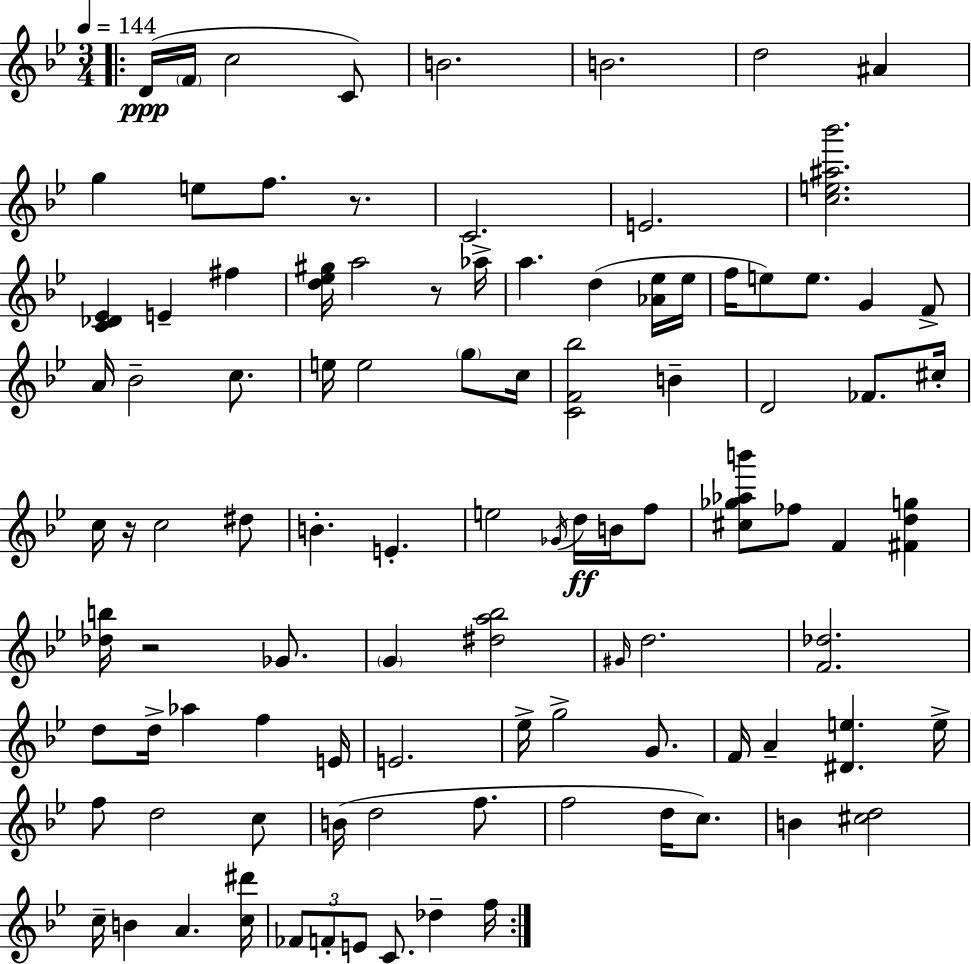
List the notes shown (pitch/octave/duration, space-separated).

D4/s F4/s C5/h C4/e B4/h. B4/h. D5/h A#4/q G5/q E5/e F5/e. R/e. C4/h. E4/h. [C5,E5,A#5,Bb6]/h. [C4,Db4,Eb4]/q E4/q F#5/q [D5,Eb5,G#5]/s A5/h R/e Ab5/s A5/q. D5/q [Ab4,Eb5]/s Eb5/s F5/s E5/e E5/e. G4/q F4/e A4/s Bb4/h C5/e. E5/s E5/h G5/e C5/s [C4,F4,Bb5]/h B4/q D4/h Fb4/e. C#5/s C5/s R/s C5/h D#5/e B4/q. E4/q. E5/h {Gb4/s} D5/s B4/s F5/e [C#5,Gb5,Ab5,B6]/e Fb5/e F4/q [F#4,D5,G5]/q [Db5,B5]/s R/h Gb4/e. G4/q [D#5,A5,Bb5]/h {G#4/s} D5/h. [F4,Db5]/h. D5/e D5/s Ab5/q F5/q E4/s E4/h. Eb5/s G5/h G4/e. F4/s A4/q [D#4,E5]/q. E5/s F5/e D5/h C5/e B4/s D5/h F5/e. F5/h D5/s C5/e. B4/q [C#5,D5]/h C5/s B4/q A4/q. [C5,D#6]/s 3(Fb4/e F4/e E4/e) C4/e. Db5/q F5/s